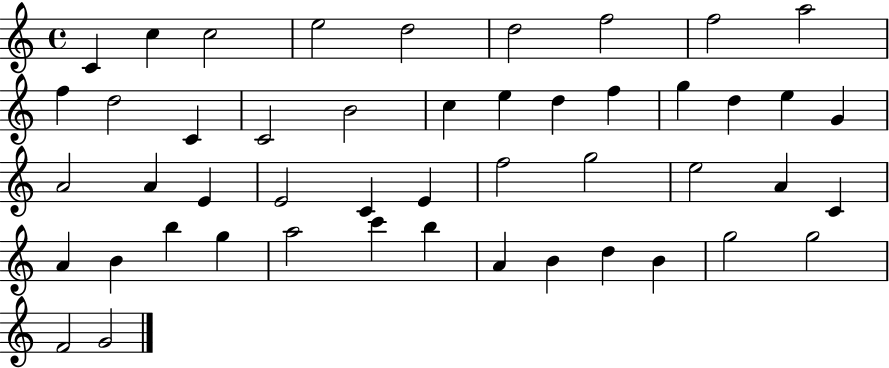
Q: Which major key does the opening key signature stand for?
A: C major